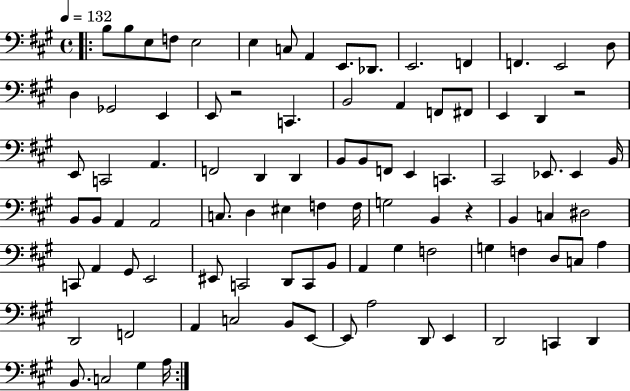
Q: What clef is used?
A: bass